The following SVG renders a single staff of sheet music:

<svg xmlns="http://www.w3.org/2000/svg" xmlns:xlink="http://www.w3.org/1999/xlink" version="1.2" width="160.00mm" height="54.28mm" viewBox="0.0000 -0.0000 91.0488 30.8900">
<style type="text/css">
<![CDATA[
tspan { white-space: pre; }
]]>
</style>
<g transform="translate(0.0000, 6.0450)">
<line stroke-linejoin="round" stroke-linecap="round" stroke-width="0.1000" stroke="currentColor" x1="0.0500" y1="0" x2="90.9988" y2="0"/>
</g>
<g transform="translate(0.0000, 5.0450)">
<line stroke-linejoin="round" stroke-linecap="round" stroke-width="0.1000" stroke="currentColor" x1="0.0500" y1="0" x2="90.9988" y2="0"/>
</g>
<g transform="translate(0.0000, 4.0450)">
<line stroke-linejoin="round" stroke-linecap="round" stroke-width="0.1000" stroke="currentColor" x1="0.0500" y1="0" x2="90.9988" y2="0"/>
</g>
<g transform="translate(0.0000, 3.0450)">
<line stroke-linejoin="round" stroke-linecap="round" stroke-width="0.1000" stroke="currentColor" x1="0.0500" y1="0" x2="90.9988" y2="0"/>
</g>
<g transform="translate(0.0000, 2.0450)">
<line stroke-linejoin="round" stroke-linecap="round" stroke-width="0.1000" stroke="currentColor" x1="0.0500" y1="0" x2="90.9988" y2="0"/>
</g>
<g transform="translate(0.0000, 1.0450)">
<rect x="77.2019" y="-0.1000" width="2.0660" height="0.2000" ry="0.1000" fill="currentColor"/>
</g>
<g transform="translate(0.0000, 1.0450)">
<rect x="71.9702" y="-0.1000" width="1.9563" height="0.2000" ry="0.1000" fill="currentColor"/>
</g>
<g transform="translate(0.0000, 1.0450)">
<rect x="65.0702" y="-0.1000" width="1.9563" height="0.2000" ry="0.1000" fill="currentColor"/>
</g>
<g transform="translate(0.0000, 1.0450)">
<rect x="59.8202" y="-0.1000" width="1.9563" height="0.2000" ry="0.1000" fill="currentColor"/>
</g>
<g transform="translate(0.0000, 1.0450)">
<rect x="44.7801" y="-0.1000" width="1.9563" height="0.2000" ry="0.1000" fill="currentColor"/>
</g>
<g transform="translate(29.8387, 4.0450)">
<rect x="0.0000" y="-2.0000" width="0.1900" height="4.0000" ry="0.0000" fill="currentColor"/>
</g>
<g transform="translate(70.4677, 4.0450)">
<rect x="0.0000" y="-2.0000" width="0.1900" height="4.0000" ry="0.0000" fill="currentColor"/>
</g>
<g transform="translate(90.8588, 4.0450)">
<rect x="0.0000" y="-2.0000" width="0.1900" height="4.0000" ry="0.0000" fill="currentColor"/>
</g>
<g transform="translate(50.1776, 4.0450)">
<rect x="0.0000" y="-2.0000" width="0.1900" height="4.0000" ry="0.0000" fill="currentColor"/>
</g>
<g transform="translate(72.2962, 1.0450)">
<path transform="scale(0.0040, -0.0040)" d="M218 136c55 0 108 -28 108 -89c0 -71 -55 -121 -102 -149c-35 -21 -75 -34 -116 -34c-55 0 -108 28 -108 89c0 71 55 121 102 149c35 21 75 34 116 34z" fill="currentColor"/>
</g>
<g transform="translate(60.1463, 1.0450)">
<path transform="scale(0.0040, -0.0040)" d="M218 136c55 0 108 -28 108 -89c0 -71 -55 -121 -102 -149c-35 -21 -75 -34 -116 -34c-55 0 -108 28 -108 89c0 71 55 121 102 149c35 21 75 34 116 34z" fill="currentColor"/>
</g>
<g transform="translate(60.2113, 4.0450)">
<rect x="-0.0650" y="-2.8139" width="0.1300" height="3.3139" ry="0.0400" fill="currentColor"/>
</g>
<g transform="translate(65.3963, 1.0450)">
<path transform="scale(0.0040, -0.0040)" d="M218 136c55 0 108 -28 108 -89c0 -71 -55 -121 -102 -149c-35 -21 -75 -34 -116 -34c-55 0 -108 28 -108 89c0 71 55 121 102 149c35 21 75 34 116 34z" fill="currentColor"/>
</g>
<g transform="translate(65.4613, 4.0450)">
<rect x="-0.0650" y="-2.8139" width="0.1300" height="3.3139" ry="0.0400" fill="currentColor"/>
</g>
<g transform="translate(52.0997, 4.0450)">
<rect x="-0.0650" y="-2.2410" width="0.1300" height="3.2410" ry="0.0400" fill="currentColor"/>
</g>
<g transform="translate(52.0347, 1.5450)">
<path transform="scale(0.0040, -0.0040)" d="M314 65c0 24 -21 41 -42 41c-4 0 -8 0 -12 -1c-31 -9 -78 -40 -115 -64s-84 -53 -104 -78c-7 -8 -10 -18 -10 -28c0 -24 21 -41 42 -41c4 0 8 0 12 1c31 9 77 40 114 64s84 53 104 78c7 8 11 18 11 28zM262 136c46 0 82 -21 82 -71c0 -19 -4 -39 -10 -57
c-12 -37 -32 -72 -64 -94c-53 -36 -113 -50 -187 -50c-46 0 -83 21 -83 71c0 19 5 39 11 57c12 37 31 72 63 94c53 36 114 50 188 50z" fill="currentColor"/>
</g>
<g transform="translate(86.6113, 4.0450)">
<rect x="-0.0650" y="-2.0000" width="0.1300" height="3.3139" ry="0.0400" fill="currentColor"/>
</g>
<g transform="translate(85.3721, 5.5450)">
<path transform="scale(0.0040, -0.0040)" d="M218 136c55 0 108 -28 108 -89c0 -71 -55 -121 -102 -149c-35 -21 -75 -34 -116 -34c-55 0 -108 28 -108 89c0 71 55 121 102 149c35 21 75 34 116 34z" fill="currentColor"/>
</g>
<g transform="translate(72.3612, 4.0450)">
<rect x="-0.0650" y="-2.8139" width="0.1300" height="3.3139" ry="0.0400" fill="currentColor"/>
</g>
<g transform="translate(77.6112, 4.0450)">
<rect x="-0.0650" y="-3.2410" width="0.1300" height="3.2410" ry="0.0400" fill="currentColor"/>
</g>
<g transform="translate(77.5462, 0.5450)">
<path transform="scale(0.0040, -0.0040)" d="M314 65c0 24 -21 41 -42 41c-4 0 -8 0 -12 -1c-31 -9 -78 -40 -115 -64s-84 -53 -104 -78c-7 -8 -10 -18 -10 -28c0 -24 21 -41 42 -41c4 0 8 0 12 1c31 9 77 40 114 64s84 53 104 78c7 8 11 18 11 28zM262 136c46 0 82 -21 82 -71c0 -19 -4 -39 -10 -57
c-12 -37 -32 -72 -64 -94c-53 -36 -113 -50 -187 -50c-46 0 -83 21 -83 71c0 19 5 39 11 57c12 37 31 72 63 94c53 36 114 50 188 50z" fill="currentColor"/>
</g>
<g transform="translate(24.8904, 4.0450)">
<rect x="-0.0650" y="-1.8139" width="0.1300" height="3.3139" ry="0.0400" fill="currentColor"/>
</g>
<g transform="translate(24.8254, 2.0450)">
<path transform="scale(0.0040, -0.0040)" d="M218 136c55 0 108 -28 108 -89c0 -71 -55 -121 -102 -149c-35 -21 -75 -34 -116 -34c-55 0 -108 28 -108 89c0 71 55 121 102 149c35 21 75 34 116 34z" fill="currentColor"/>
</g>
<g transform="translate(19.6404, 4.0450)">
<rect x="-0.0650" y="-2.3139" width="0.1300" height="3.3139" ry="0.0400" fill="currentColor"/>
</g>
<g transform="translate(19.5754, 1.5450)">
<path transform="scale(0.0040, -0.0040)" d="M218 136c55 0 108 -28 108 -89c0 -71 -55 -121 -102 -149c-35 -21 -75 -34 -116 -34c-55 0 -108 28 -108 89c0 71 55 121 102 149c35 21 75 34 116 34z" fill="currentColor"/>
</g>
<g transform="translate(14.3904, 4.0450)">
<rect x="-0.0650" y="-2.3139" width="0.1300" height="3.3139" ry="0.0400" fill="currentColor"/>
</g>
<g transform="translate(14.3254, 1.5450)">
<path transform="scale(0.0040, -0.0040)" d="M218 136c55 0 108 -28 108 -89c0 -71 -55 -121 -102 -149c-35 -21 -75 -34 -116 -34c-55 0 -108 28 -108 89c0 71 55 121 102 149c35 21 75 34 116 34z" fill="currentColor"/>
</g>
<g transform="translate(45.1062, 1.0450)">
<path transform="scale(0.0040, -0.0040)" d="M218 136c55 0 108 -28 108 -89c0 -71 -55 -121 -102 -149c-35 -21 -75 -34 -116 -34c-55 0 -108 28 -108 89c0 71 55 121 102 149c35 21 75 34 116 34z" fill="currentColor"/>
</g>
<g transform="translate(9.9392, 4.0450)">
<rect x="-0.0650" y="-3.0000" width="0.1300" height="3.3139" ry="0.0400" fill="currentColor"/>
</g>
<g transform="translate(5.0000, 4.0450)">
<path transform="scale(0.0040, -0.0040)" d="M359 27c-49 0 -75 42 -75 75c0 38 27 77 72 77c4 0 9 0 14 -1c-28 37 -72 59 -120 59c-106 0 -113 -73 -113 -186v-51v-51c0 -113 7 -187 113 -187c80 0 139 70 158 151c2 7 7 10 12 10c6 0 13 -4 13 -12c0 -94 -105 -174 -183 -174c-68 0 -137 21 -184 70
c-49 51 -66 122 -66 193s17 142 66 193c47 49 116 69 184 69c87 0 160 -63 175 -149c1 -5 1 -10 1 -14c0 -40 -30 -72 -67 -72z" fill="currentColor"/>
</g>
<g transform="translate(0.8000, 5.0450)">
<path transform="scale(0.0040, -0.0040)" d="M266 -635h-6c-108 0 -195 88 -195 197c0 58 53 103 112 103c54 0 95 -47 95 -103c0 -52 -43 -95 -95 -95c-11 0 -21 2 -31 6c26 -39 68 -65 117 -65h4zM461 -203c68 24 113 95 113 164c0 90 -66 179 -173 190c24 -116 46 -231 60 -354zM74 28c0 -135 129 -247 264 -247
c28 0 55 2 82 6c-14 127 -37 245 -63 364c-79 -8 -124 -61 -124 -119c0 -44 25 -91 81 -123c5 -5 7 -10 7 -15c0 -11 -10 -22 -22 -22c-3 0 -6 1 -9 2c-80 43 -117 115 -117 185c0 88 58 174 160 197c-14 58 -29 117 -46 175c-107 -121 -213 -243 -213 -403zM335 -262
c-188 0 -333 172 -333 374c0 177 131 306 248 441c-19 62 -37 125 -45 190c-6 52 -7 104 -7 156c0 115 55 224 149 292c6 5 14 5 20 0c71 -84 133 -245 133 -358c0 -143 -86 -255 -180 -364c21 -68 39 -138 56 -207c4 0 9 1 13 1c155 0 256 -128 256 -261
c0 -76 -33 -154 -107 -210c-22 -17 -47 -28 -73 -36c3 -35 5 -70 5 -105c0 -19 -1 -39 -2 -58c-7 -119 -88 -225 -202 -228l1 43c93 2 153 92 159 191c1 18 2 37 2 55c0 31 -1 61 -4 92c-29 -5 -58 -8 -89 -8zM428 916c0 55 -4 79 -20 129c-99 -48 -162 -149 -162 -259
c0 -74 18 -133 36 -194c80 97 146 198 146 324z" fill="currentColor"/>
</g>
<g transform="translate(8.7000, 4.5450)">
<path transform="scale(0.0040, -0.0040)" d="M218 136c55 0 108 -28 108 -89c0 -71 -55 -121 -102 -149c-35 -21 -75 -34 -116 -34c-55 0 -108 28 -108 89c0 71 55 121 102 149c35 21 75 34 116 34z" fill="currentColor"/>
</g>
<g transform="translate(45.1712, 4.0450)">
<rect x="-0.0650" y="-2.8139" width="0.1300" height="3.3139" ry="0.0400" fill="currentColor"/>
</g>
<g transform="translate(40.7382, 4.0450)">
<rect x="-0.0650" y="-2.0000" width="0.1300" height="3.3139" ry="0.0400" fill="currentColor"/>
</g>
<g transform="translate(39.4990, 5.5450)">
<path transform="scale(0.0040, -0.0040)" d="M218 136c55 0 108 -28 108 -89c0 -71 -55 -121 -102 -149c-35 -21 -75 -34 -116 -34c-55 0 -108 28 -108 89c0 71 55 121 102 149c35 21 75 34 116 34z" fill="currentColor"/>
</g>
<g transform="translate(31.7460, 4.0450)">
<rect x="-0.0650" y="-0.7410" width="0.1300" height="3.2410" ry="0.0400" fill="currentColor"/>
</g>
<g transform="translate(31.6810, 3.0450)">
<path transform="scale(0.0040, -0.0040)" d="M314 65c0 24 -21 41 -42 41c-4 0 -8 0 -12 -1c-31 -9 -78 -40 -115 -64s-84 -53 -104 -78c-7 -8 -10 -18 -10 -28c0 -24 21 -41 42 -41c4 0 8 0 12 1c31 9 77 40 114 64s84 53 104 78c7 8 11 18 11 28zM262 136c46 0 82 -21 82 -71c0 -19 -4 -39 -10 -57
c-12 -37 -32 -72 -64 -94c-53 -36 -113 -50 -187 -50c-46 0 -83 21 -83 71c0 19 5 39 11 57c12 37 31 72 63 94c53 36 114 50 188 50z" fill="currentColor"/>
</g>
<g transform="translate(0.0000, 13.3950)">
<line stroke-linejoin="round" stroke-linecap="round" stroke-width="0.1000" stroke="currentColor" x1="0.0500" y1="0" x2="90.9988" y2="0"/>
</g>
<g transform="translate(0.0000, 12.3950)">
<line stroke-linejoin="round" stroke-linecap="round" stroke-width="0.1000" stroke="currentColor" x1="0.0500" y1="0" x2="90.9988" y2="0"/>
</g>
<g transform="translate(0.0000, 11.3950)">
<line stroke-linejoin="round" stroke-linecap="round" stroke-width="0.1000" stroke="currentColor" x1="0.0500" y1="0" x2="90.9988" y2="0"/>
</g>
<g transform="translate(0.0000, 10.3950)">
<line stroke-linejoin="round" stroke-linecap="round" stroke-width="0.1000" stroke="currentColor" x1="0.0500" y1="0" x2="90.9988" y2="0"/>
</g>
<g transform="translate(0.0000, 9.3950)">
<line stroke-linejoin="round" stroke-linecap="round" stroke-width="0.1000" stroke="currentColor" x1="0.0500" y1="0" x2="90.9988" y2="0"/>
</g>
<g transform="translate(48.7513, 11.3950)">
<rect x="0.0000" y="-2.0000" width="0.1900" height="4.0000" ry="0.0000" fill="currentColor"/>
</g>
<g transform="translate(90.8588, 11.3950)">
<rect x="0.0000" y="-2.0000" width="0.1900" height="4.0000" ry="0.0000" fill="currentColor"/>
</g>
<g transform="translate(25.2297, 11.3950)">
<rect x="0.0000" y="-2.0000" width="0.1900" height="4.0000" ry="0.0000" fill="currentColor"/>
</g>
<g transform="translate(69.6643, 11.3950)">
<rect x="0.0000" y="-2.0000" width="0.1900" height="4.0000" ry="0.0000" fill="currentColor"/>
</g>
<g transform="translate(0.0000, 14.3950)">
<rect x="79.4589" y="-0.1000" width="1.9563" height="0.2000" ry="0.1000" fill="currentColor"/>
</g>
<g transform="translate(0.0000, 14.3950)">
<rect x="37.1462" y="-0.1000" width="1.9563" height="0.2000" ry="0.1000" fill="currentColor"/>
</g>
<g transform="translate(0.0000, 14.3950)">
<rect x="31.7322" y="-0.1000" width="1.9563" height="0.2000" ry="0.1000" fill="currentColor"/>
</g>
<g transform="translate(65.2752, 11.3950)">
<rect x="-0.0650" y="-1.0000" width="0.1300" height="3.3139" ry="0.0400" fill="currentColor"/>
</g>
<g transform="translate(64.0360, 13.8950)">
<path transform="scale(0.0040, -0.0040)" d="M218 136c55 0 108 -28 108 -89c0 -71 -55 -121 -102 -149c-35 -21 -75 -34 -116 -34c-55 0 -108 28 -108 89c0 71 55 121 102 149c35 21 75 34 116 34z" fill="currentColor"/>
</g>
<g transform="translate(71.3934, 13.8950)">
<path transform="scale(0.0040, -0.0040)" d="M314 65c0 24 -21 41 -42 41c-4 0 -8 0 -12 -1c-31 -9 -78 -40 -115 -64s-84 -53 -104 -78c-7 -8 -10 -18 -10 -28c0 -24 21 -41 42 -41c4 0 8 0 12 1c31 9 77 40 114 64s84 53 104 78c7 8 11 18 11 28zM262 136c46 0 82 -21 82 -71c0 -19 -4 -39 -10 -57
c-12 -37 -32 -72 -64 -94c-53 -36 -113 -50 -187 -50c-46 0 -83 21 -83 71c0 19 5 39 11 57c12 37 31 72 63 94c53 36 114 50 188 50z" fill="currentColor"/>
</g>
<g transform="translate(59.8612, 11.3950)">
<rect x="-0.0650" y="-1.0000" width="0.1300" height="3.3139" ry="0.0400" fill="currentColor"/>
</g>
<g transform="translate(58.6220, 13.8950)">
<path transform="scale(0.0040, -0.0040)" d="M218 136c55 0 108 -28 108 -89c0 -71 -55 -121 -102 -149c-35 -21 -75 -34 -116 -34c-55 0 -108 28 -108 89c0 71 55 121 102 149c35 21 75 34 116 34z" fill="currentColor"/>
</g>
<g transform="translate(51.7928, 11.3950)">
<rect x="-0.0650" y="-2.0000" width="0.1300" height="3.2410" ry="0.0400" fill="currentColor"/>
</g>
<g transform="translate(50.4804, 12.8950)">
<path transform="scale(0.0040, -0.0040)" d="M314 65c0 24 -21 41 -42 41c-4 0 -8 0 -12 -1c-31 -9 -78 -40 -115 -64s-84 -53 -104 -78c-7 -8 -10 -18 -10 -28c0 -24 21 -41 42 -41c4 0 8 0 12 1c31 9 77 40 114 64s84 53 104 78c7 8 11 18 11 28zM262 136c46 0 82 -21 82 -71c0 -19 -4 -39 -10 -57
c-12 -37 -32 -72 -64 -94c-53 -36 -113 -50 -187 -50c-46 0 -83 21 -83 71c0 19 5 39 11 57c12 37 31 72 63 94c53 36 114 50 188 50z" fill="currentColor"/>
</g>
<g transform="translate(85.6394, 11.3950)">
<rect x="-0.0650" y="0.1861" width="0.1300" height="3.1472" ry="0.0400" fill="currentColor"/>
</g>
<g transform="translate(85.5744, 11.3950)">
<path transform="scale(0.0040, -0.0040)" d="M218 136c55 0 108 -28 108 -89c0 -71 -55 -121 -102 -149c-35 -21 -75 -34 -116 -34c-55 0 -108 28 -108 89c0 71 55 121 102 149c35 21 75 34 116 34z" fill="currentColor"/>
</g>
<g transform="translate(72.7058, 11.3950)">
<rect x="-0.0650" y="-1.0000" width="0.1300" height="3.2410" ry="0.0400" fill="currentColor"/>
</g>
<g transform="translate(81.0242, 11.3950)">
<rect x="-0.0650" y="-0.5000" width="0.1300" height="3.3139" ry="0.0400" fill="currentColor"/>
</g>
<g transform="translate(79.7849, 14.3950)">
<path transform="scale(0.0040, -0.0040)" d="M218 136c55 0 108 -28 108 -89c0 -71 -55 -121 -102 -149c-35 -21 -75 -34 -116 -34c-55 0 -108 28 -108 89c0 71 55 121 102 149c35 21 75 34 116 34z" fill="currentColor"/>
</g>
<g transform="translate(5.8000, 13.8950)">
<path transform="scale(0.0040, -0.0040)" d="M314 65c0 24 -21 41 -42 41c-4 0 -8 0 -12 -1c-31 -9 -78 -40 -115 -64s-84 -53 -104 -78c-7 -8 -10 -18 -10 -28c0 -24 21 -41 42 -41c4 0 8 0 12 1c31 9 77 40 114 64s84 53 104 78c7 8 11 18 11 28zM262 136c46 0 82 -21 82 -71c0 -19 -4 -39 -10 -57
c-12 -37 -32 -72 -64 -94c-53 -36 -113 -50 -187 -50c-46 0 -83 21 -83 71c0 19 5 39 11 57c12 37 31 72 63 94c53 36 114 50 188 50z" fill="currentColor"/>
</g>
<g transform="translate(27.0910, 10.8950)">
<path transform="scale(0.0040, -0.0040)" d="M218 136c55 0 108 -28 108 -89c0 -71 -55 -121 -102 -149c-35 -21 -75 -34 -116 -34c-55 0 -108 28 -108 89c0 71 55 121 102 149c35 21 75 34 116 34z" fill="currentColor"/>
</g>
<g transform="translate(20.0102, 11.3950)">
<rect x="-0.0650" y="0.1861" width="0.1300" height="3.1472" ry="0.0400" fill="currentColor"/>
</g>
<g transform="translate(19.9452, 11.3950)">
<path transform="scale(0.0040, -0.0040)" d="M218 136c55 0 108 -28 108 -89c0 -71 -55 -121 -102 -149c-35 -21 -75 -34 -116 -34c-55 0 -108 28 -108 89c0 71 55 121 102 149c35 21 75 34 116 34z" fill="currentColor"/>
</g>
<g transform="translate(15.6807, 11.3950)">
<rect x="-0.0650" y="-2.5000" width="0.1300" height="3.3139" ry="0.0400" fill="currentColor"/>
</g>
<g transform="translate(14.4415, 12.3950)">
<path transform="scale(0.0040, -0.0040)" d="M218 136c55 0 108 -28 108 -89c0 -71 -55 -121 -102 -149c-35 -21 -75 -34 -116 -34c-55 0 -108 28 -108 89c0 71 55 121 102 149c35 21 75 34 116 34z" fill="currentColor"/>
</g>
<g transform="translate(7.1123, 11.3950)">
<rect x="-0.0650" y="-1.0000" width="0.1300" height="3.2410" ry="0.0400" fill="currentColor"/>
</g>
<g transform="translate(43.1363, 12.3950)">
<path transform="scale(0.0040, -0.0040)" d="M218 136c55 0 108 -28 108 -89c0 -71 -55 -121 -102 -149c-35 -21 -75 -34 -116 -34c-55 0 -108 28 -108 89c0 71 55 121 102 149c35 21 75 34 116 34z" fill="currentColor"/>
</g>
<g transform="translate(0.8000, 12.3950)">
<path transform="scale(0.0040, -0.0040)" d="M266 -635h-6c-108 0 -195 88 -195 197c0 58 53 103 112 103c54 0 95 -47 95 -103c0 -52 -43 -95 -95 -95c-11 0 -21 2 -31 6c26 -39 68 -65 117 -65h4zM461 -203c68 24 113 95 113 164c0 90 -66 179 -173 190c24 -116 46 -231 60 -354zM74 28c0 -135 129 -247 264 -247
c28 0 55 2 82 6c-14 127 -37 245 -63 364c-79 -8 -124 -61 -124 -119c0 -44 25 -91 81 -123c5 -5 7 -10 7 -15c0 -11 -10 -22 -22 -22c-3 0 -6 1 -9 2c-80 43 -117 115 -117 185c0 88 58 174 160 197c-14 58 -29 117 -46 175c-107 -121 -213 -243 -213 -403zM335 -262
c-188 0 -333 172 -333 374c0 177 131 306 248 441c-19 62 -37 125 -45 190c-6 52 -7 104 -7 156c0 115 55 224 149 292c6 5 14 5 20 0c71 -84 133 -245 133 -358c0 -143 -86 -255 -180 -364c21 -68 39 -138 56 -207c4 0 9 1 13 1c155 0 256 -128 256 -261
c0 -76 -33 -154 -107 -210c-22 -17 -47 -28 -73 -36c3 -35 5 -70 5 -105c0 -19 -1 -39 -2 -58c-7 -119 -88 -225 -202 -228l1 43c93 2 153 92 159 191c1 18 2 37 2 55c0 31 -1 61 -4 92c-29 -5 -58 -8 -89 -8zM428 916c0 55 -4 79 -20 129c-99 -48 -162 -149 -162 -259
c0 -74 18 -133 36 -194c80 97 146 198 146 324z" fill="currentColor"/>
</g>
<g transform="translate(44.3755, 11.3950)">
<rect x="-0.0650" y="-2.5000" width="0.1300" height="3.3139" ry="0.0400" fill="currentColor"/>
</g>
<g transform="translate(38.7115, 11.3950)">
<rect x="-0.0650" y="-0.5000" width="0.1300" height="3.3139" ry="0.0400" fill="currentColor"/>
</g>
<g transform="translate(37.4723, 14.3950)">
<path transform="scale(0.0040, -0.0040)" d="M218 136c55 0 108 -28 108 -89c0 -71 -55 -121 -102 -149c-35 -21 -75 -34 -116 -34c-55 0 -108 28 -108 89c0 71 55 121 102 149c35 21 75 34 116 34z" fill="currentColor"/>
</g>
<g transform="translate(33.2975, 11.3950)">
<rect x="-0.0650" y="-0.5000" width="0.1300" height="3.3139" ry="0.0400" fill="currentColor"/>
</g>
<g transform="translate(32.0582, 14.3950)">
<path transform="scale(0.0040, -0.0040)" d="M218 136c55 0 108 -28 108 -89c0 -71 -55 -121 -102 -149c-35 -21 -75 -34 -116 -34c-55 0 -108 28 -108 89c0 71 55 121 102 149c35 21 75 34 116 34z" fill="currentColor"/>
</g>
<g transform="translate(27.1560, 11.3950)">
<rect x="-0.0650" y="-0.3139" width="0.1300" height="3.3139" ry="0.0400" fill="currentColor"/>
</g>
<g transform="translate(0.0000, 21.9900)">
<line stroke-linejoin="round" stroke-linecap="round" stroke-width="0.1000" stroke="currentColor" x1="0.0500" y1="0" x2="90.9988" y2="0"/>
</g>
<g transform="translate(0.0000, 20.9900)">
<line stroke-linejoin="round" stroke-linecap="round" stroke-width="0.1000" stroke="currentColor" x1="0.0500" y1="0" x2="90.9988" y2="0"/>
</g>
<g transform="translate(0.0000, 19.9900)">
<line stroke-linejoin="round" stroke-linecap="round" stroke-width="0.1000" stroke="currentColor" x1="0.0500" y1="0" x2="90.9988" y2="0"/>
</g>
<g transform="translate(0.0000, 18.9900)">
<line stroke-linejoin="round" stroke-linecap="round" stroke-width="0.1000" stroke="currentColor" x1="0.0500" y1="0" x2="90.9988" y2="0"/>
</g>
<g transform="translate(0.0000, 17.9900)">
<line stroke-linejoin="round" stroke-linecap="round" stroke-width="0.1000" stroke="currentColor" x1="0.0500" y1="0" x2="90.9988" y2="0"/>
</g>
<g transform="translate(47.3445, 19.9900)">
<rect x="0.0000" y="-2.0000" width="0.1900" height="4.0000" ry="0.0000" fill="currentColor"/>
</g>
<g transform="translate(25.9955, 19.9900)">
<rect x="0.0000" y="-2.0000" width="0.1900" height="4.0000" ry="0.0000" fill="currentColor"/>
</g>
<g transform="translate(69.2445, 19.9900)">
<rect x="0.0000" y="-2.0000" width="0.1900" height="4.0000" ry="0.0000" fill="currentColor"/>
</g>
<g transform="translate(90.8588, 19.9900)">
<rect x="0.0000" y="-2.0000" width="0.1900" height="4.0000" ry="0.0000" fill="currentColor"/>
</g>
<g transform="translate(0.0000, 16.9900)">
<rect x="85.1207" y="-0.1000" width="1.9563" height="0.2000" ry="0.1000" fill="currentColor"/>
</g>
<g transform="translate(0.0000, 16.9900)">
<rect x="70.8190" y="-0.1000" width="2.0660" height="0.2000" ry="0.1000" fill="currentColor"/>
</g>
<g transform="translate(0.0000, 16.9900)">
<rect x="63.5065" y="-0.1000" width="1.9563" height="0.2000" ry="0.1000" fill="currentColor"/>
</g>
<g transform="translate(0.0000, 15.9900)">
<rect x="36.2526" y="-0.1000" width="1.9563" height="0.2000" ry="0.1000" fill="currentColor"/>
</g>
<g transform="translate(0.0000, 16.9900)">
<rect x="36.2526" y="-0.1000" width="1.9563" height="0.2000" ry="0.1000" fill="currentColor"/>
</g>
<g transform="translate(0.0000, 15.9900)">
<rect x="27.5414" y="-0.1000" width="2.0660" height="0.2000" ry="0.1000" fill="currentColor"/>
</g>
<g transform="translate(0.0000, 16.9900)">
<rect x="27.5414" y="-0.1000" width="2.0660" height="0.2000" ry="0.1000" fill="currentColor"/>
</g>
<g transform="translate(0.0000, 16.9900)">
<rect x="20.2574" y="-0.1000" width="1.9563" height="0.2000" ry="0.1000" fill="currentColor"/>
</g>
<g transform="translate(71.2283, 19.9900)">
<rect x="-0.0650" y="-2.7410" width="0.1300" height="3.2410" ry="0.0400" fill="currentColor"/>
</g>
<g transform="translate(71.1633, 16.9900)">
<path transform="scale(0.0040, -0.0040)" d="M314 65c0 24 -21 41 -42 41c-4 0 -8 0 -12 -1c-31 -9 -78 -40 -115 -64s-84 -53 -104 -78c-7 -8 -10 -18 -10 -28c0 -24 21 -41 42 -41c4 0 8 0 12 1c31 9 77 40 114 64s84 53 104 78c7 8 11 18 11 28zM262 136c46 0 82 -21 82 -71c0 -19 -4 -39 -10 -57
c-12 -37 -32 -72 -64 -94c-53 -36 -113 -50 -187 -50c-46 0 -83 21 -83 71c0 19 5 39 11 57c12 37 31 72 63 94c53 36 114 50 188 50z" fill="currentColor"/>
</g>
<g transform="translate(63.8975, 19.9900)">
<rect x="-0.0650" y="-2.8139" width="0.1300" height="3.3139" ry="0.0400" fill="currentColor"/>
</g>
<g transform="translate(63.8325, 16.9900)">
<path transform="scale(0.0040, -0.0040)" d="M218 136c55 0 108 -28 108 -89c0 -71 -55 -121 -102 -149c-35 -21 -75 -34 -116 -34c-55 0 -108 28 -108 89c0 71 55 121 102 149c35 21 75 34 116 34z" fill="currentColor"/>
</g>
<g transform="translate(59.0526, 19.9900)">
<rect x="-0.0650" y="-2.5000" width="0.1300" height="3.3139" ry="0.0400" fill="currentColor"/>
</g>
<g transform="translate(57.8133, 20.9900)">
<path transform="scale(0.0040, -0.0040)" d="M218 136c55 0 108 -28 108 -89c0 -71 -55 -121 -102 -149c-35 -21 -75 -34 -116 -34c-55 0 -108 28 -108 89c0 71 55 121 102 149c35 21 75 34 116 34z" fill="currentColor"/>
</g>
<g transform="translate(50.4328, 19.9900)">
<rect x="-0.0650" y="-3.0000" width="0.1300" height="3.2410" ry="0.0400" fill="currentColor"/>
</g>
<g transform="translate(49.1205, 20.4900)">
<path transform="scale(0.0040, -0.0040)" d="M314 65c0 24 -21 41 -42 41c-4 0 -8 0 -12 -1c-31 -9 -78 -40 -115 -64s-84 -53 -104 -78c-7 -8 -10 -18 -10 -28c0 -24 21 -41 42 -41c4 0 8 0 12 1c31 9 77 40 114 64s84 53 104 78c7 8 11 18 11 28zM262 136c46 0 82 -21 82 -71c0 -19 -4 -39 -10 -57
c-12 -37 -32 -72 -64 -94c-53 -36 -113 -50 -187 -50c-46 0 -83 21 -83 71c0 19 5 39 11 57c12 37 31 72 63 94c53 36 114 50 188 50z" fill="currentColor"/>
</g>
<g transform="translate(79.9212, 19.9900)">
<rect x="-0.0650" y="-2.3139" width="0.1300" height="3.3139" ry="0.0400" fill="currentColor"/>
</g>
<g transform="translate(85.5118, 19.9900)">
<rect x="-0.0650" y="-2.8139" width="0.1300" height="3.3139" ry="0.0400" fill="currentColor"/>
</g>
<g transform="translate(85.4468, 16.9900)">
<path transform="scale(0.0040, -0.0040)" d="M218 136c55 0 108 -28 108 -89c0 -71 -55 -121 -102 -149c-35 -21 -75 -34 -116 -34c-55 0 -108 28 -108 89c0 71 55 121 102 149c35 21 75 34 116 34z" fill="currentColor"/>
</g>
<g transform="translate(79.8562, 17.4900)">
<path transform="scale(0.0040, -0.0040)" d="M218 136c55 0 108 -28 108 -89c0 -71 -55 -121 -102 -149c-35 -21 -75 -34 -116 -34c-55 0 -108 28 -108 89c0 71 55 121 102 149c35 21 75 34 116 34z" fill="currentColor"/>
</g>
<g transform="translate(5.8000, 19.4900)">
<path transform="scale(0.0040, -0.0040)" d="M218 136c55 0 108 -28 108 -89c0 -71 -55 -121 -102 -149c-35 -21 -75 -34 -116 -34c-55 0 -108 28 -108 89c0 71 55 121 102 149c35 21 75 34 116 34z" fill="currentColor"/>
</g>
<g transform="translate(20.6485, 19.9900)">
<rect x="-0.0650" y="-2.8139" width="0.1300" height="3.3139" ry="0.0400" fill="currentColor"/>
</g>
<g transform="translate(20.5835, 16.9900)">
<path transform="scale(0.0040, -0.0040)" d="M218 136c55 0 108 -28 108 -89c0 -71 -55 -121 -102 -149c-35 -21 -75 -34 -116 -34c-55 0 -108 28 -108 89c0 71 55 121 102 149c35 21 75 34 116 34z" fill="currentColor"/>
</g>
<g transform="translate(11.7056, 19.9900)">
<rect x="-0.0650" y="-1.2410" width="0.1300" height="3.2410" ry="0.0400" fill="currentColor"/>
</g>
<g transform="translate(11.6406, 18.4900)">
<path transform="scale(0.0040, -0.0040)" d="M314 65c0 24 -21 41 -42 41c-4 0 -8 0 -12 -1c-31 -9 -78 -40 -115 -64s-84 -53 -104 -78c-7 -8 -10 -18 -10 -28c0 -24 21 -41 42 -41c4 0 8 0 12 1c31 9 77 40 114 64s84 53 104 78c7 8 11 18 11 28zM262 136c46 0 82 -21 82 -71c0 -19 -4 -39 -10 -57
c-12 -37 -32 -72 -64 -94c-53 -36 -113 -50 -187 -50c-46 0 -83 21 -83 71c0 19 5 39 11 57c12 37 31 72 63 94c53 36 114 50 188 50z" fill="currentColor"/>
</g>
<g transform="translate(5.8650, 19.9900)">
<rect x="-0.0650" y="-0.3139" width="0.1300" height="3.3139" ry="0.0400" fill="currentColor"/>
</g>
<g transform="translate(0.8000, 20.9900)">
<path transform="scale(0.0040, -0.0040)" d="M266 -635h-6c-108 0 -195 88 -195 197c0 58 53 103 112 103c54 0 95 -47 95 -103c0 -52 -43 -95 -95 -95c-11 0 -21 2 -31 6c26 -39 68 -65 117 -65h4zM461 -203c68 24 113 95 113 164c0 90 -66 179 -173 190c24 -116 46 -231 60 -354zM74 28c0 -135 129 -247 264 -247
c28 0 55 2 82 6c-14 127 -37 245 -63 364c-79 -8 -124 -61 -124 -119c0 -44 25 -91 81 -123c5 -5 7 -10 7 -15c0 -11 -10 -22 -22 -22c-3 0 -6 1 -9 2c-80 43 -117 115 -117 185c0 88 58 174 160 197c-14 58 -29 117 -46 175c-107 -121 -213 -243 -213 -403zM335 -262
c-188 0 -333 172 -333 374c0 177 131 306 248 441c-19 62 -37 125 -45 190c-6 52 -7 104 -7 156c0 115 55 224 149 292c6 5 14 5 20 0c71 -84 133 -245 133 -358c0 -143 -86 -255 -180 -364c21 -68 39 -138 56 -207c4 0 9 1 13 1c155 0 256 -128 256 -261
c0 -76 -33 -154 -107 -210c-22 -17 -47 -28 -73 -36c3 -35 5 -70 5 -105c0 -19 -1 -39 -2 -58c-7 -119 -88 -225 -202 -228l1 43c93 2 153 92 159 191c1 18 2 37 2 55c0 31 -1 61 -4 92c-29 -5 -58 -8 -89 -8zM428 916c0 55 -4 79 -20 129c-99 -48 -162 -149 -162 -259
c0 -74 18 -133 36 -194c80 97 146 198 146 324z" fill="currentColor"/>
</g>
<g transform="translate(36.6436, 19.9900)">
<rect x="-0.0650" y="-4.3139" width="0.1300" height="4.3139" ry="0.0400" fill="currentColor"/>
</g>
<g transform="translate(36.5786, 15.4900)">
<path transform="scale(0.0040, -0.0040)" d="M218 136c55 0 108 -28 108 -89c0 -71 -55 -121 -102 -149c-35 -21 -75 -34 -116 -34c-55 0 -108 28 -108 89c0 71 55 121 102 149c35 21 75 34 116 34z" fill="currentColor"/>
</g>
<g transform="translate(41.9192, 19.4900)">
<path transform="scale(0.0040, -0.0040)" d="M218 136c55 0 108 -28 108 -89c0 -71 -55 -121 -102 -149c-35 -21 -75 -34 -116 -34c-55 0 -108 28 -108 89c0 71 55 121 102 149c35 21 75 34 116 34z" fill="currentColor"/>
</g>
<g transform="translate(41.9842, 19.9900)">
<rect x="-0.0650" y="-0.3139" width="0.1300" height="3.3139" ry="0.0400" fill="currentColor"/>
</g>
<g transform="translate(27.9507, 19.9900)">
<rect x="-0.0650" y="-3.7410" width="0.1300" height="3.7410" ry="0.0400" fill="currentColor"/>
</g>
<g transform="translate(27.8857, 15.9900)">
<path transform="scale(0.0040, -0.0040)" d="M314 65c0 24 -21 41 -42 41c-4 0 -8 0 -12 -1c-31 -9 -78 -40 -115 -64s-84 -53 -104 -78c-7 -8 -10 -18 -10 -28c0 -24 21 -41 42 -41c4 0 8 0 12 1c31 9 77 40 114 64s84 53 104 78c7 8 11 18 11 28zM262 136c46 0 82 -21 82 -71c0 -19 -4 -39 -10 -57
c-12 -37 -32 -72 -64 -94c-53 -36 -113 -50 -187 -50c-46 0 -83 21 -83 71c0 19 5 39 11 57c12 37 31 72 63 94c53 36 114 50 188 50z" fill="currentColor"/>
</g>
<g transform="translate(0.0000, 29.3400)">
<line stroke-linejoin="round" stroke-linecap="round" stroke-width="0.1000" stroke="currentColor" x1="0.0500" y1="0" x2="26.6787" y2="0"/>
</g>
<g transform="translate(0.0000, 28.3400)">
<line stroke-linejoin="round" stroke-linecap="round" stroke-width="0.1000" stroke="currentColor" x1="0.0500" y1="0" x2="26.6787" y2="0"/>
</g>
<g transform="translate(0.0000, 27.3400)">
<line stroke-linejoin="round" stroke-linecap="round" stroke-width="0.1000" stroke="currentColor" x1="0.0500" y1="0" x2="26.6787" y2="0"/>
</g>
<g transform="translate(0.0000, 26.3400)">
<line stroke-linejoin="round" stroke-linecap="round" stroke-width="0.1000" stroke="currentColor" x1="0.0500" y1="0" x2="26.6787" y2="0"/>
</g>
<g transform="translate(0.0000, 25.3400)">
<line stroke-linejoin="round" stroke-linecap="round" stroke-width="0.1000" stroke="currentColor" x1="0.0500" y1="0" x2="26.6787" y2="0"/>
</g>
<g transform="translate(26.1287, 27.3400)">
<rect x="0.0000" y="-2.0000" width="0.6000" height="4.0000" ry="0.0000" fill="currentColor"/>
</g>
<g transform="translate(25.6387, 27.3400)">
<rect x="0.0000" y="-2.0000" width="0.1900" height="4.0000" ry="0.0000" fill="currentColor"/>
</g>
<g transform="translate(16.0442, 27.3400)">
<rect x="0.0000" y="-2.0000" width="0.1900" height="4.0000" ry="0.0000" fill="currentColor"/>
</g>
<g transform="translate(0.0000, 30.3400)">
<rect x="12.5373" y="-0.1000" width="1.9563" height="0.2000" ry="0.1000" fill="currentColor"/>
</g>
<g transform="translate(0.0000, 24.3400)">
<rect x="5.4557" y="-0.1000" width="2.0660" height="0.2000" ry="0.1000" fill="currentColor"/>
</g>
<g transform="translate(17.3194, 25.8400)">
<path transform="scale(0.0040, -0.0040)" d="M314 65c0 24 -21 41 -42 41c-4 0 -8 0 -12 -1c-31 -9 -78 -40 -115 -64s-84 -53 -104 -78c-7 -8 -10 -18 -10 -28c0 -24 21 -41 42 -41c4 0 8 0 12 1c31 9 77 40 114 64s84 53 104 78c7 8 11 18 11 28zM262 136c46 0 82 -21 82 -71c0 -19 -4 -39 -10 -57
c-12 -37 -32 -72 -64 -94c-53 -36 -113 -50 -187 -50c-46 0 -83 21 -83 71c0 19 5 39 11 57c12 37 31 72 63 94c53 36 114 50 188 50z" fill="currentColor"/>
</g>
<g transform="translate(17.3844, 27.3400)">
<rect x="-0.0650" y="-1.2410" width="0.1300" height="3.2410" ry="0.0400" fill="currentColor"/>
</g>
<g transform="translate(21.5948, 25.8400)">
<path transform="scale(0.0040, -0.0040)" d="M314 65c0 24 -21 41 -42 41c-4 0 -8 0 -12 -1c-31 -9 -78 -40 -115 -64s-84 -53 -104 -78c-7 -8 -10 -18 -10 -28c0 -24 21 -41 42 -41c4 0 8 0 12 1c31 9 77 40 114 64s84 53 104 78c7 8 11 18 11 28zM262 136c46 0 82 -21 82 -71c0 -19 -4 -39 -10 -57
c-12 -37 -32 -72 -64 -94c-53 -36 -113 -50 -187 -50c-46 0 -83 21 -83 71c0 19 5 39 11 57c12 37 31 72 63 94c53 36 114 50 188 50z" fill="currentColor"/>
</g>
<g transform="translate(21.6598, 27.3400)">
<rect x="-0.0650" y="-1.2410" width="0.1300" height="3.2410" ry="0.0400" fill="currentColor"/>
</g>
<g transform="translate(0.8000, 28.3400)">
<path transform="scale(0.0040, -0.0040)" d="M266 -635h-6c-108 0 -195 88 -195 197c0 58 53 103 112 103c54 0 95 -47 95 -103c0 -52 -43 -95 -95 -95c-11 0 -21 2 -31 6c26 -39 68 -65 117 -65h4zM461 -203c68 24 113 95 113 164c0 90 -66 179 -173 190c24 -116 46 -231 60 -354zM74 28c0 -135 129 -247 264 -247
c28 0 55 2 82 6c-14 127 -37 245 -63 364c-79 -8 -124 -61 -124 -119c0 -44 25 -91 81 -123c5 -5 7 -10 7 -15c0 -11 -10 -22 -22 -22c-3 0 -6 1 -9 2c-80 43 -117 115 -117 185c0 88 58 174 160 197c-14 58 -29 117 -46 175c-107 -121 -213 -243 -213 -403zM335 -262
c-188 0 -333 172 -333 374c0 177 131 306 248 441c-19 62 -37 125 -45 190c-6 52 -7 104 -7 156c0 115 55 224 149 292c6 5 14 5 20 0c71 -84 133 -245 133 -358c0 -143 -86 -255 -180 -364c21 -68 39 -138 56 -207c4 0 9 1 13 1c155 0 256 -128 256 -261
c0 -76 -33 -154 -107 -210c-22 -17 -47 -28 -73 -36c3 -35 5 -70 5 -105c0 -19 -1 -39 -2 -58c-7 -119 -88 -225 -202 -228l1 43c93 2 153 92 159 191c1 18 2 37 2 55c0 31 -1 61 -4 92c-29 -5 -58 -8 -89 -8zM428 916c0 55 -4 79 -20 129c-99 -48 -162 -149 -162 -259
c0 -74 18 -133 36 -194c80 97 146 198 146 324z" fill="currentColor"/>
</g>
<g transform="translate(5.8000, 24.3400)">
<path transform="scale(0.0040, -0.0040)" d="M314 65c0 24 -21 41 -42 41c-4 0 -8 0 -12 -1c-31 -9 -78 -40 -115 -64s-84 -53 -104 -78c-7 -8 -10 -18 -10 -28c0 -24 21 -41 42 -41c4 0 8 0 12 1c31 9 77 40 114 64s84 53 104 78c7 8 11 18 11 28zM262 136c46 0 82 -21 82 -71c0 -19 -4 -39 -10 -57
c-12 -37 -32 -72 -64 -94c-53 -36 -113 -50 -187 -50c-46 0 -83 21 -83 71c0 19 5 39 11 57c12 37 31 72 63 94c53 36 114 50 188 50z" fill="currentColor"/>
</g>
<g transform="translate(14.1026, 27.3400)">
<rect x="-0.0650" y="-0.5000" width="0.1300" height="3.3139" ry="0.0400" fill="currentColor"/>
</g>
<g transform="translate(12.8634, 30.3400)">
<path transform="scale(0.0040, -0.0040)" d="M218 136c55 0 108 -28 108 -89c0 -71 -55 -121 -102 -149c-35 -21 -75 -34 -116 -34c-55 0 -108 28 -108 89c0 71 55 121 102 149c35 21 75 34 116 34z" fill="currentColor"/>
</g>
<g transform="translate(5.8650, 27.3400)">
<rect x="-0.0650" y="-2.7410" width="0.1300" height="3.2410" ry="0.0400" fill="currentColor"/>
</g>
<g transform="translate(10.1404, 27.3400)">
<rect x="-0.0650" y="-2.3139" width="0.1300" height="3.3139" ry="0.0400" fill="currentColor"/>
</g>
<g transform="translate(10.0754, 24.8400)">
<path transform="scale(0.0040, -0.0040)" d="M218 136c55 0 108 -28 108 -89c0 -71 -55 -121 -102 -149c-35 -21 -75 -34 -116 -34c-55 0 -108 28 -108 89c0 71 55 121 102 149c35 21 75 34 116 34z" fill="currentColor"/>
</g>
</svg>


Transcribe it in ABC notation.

X:1
T:
M:C
L:1/8
K:C
A2 g2 g2 f2 | d4 F2 a2 | g4 a2 a2 | a2 b4 F2 |
D4 G2 B2 | c2 C2 C2 G2 | F4 D2 D2 | D4 C2 B2 |
c2 e4 a2 | c'4 d'2 c2 | A4 G2 a2 | a4 g2 a2 |
a4 g2 C2 | e4 e4 |]